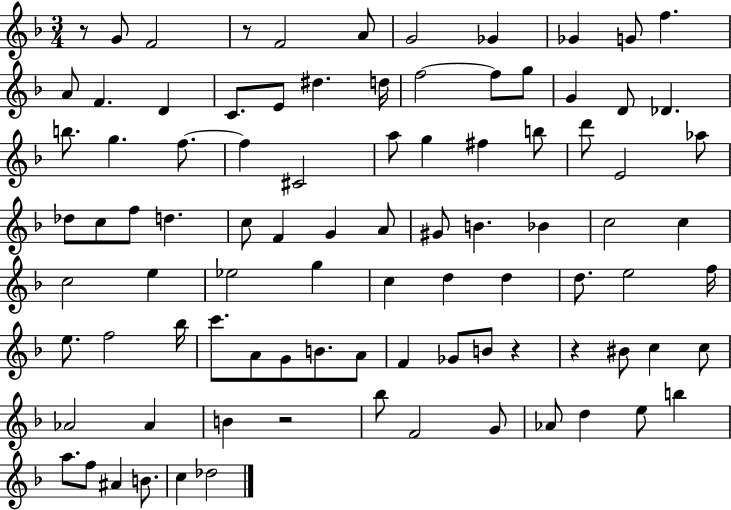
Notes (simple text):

R/e G4/e F4/h R/e F4/h A4/e G4/h Gb4/q Gb4/q G4/e F5/q. A4/e F4/q. D4/q C4/e. E4/e D#5/q. D5/s F5/h F5/e G5/e G4/q D4/e Db4/q. B5/e. G5/q. F5/e. F5/q C#4/h A5/e G5/q F#5/q B5/e D6/e E4/h Ab5/e Db5/e C5/e F5/e D5/q. C5/e F4/q G4/q A4/e G#4/e B4/q. Bb4/q C5/h C5/q C5/h E5/q Eb5/h G5/q C5/q D5/q D5/q D5/e. E5/h F5/s E5/e. F5/h Bb5/s C6/e. A4/e G4/e B4/e. A4/e F4/q Gb4/e B4/e R/q R/q B#4/e C5/q C5/e Ab4/h Ab4/q B4/q R/h Bb5/e F4/h G4/e Ab4/e D5/q E5/e B5/q A5/e. F5/e A#4/q B4/e. C5/q Db5/h